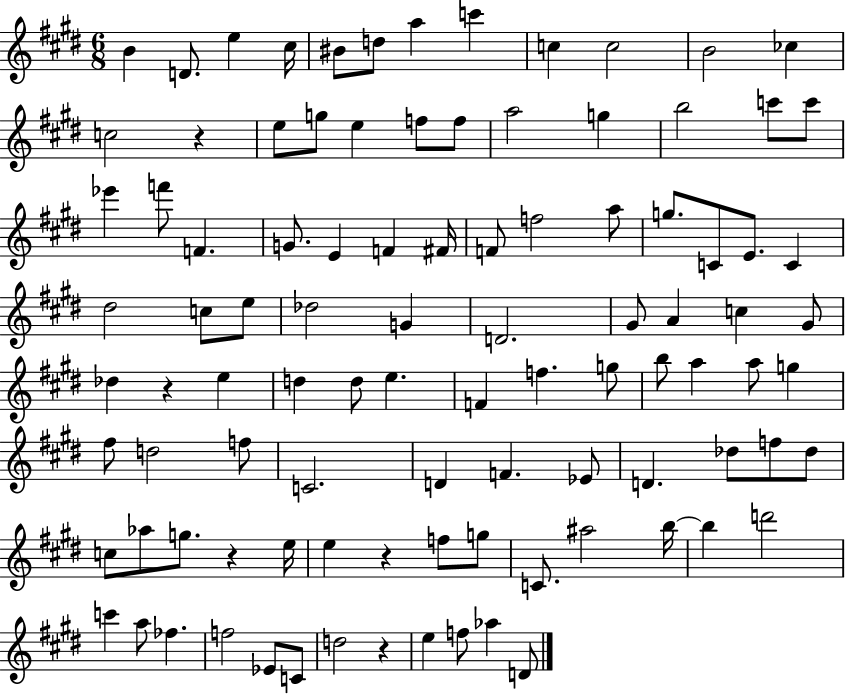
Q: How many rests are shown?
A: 5